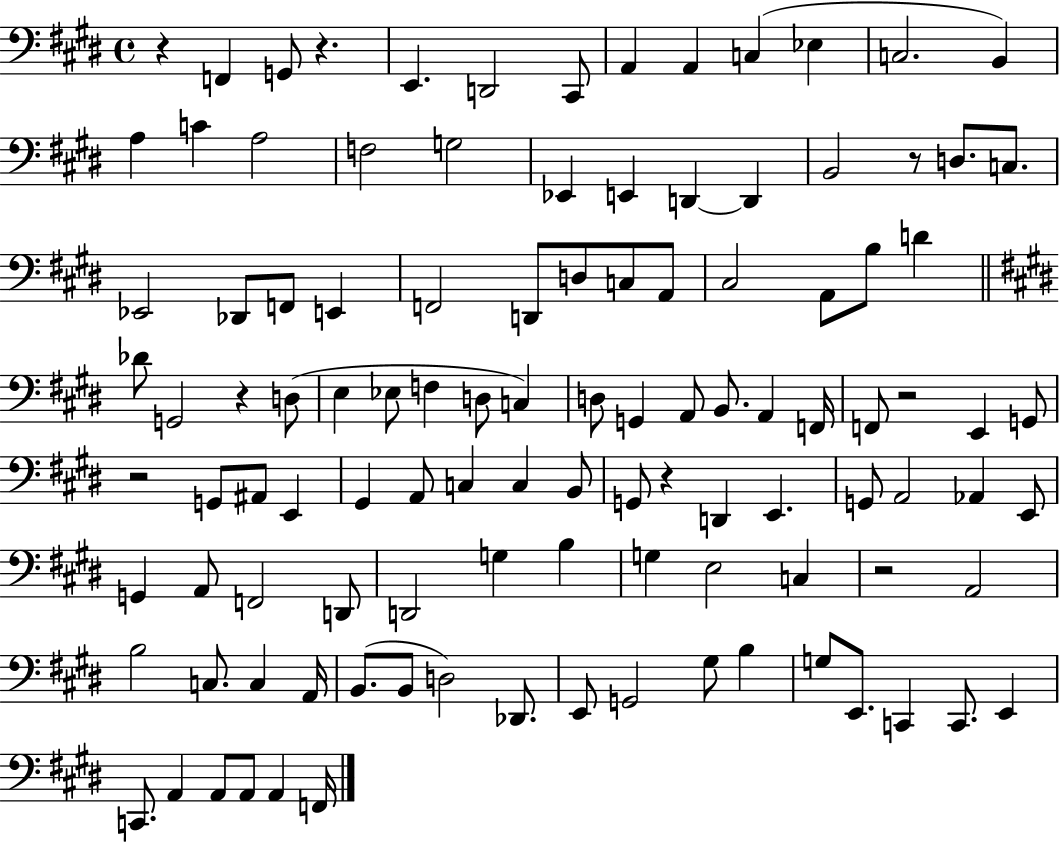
X:1
T:
M:C
L:1/8
K:E clef=bass
z2 =F,,2 =G,, z3 | E,,3 =D,,4 C,, | A,,2 A,,2 (=C,2 _E,2 | =C,6 B,,2) |
A,2 =C2 A,4 | =F,4 =G,4 | _E,,2 =E,,2 =D,,2- =D,,2 | B,,4 z =D,3/2 =C,3/2 |
_E,,4 _D,, =F,, =E,,2 | =F,,4 =D,, =D, =C, A,, | C,4 A,, B, =D2 ||
K:E clef=bass
_D =G,,4 z2 (=D, | E,2 _E, =F,2 =D, =C,2) | =D, =G,,2 A,, B,,3/2 A,,2 =F,,/2 | =F,, z4 E,,2 =G,, |
z4 =G,, ^A,, E,,2 | G,,2 A,, =C,2 =C,2 B,, | =G,, z2 =D,,2 E,,3 | =G,, A,,4 _A,,2 E,, |
=G,,2 A,, =F,,4 =D,, | =D,,4 =G,2 B,2 | =G,2 E,4 =C,2 | z4 A,,4 |
B,4 =C,3/2 =C,2 A,,/2 | (B,,3/2 B,, =D,4) _D,,3/2 | E,, =G,,4 ^G, B,2 | =G, E,,3/2 =C,,2 =C,,3/2 E,,2 |
=C,,3/2 A,,2 A,, A,, A,,2 =F,,/2 |]